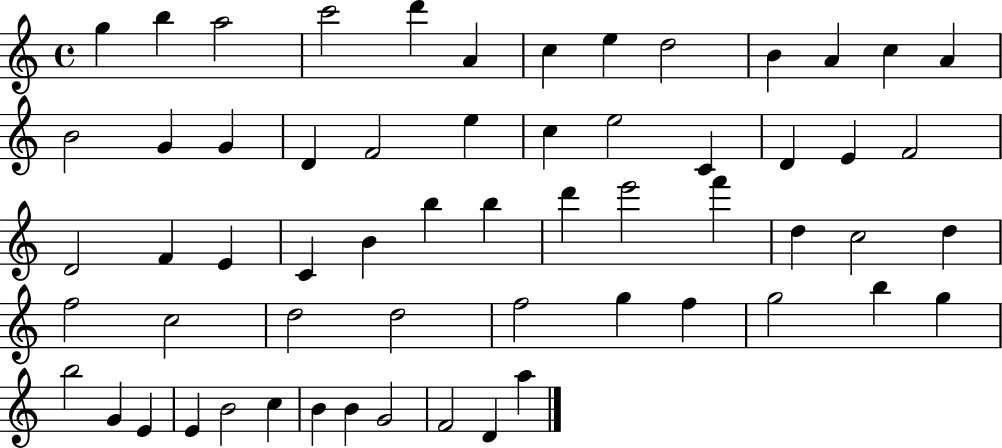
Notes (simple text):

G5/q B5/q A5/h C6/h D6/q A4/q C5/q E5/q D5/h B4/q A4/q C5/q A4/q B4/h G4/q G4/q D4/q F4/h E5/q C5/q E5/h C4/q D4/q E4/q F4/h D4/h F4/q E4/q C4/q B4/q B5/q B5/q D6/q E6/h F6/q D5/q C5/h D5/q F5/h C5/h D5/h D5/h F5/h G5/q F5/q G5/h B5/q G5/q B5/h G4/q E4/q E4/q B4/h C5/q B4/q B4/q G4/h F4/h D4/q A5/q